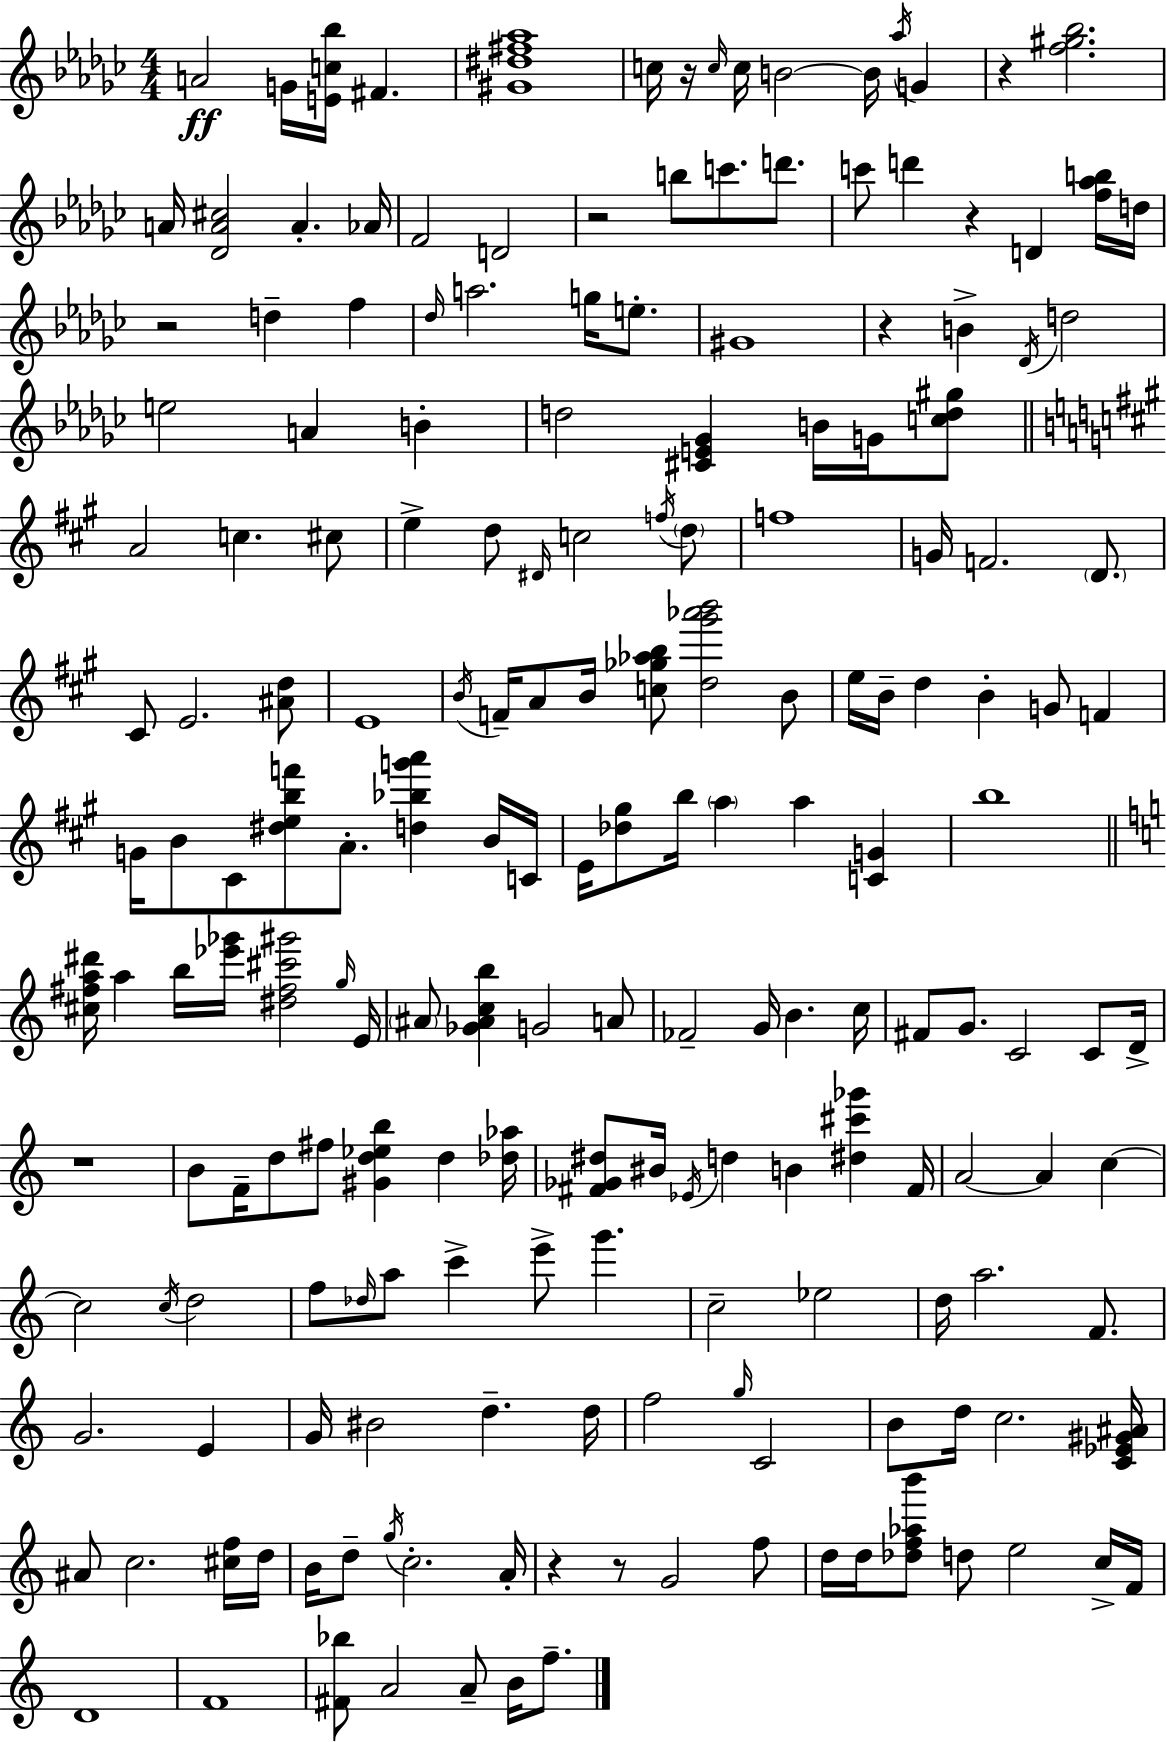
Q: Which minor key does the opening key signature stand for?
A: Eb minor